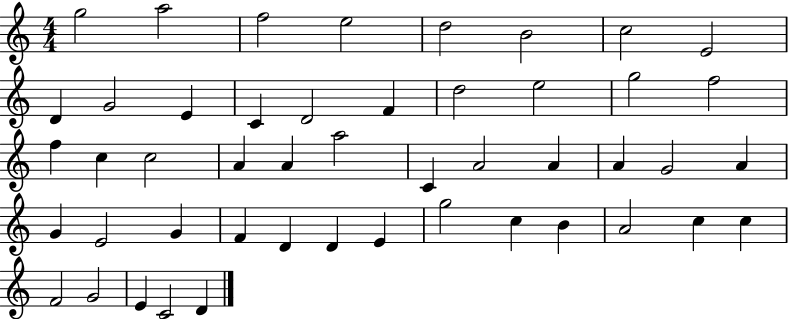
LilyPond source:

{
  \clef treble
  \numericTimeSignature
  \time 4/4
  \key c \major
  g''2 a''2 | f''2 e''2 | d''2 b'2 | c''2 e'2 | \break d'4 g'2 e'4 | c'4 d'2 f'4 | d''2 e''2 | g''2 f''2 | \break f''4 c''4 c''2 | a'4 a'4 a''2 | c'4 a'2 a'4 | a'4 g'2 a'4 | \break g'4 e'2 g'4 | f'4 d'4 d'4 e'4 | g''2 c''4 b'4 | a'2 c''4 c''4 | \break f'2 g'2 | e'4 c'2 d'4 | \bar "|."
}